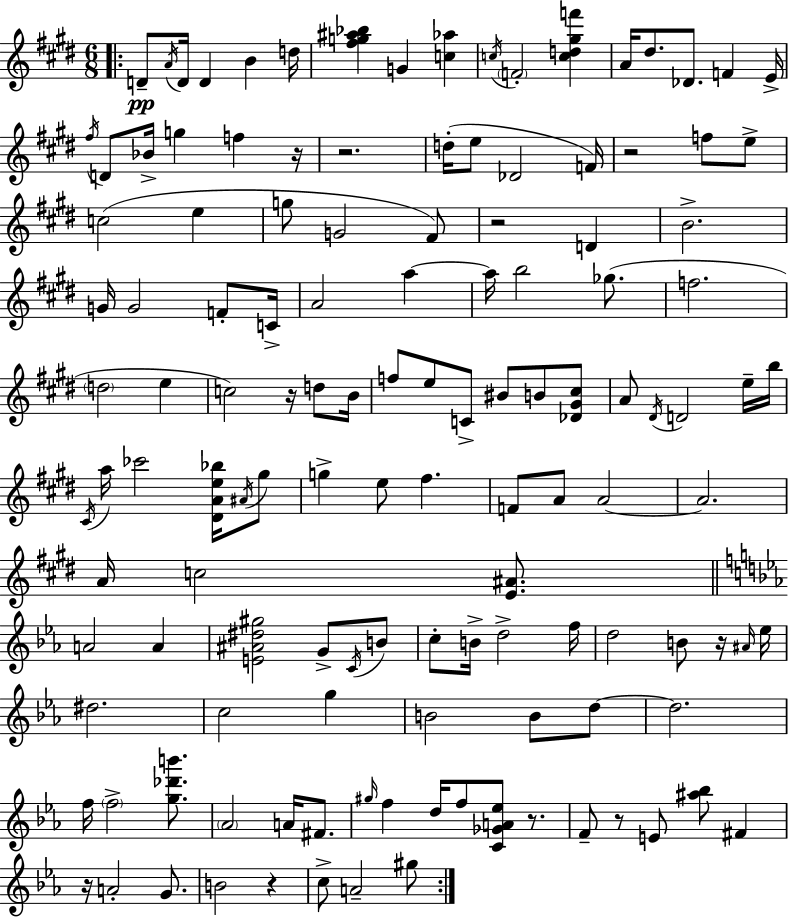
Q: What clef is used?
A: treble